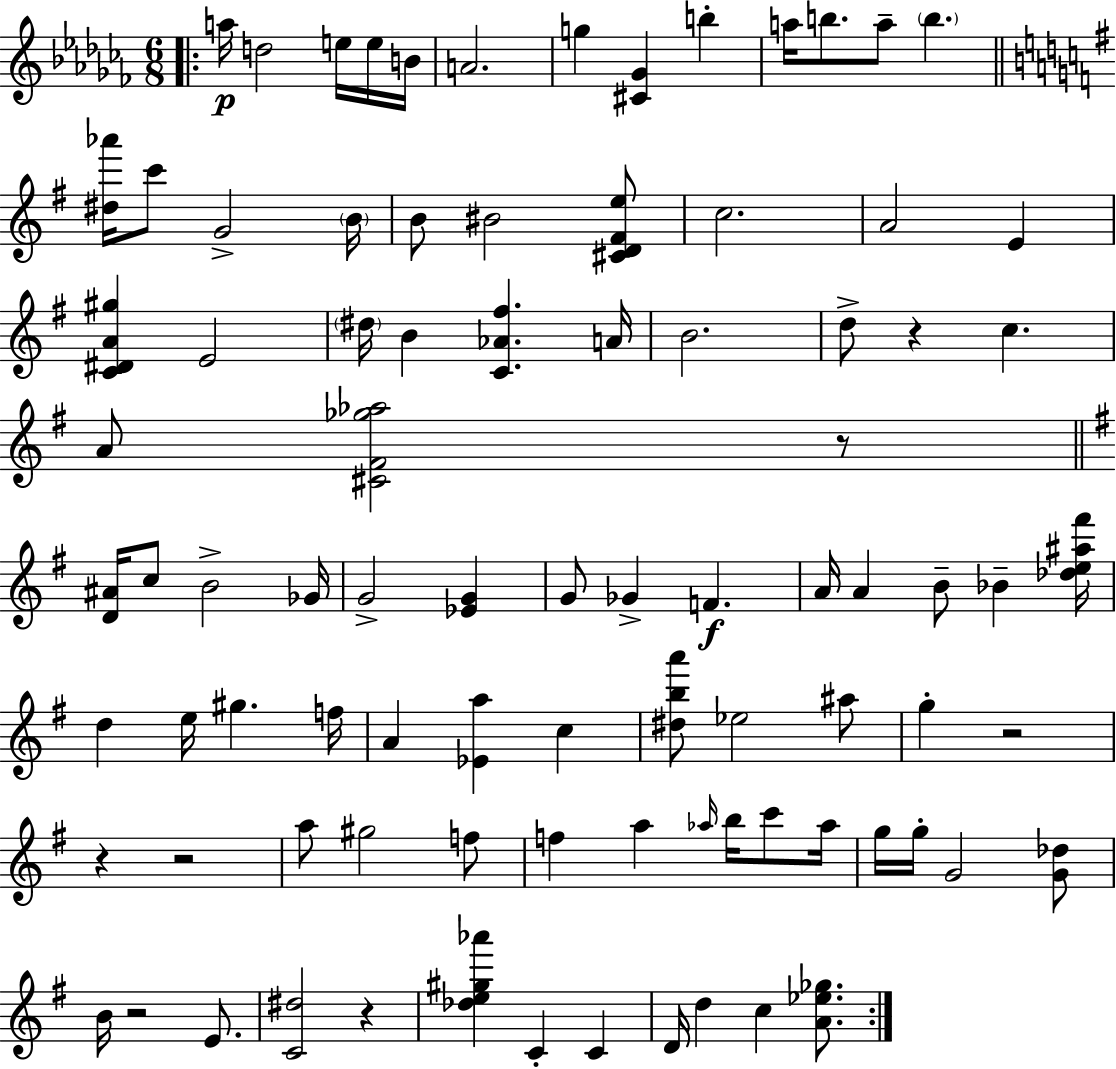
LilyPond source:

{
  \clef treble
  \numericTimeSignature
  \time 6/8
  \key aes \minor
  \repeat volta 2 { \bar ".|:" a''16\p d''2 e''16 e''16 b'16 | a'2. | g''4 <cis' ges'>4 b''4-. | a''16 b''8. a''8-- \parenthesize b''4. | \break \bar "||" \break \key e \minor <dis'' aes'''>16 c'''8 g'2-> \parenthesize b'16 | b'8 bis'2 <cis' d' fis' e''>8 | c''2. | a'2 e'4 | \break <c' dis' a' gis''>4 e'2 | \parenthesize dis''16 b'4 <c' aes' fis''>4. a'16 | b'2. | d''8-> r4 c''4. | \break a'8 <cis' fis' ges'' aes''>2 r8 | \bar "||" \break \key e \minor <d' ais'>16 c''8 b'2-> ges'16 | g'2-> <ees' g'>4 | g'8 ges'4-> f'4.\f | a'16 a'4 b'8-- bes'4-- <des'' e'' ais'' fis'''>16 | \break d''4 e''16 gis''4. f''16 | a'4 <ees' a''>4 c''4 | <dis'' b'' a'''>8 ees''2 ais''8 | g''4-. r2 | \break r4 r2 | a''8 gis''2 f''8 | f''4 a''4 \grace { aes''16 } b''16 c'''8 aes''16 | g''16 g''16-. g'2 <g' des''>8 | \break b'16 r2 e'8. | <c' dis''>2 r4 | <des'' e'' gis'' aes'''>4 c'4-. c'4 | d'16 d''4 c''4 <a' ees'' ges''>8. | \break }
}